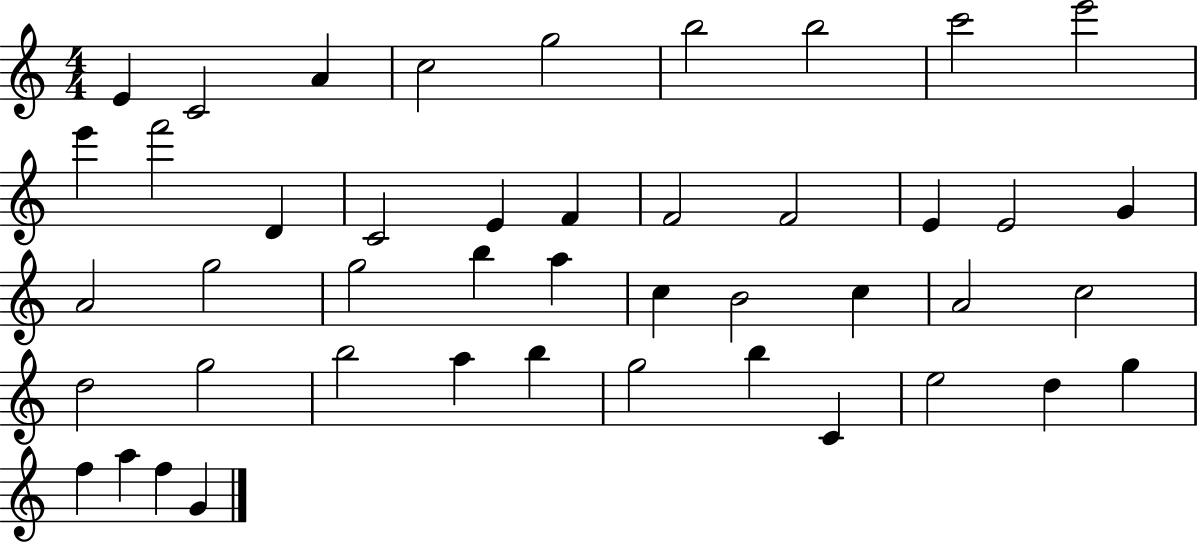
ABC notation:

X:1
T:
M:4/4
L:1/8
K:C
E2 C4 A2 | c4 g4 | b4 b4 | c'4 e'4 |
e'2 f'4 D2 | C4 E2 F2 | F4 F4 | E2 E4 G2 |
A4 g4 | g4 b2 a2 | c2 B4 c2 | A4 c4 |
d4 g4 | b4 a2 b2 | g4 b2 C2 | e4 d2 g2 |
f2 a2 f2 G2 |]